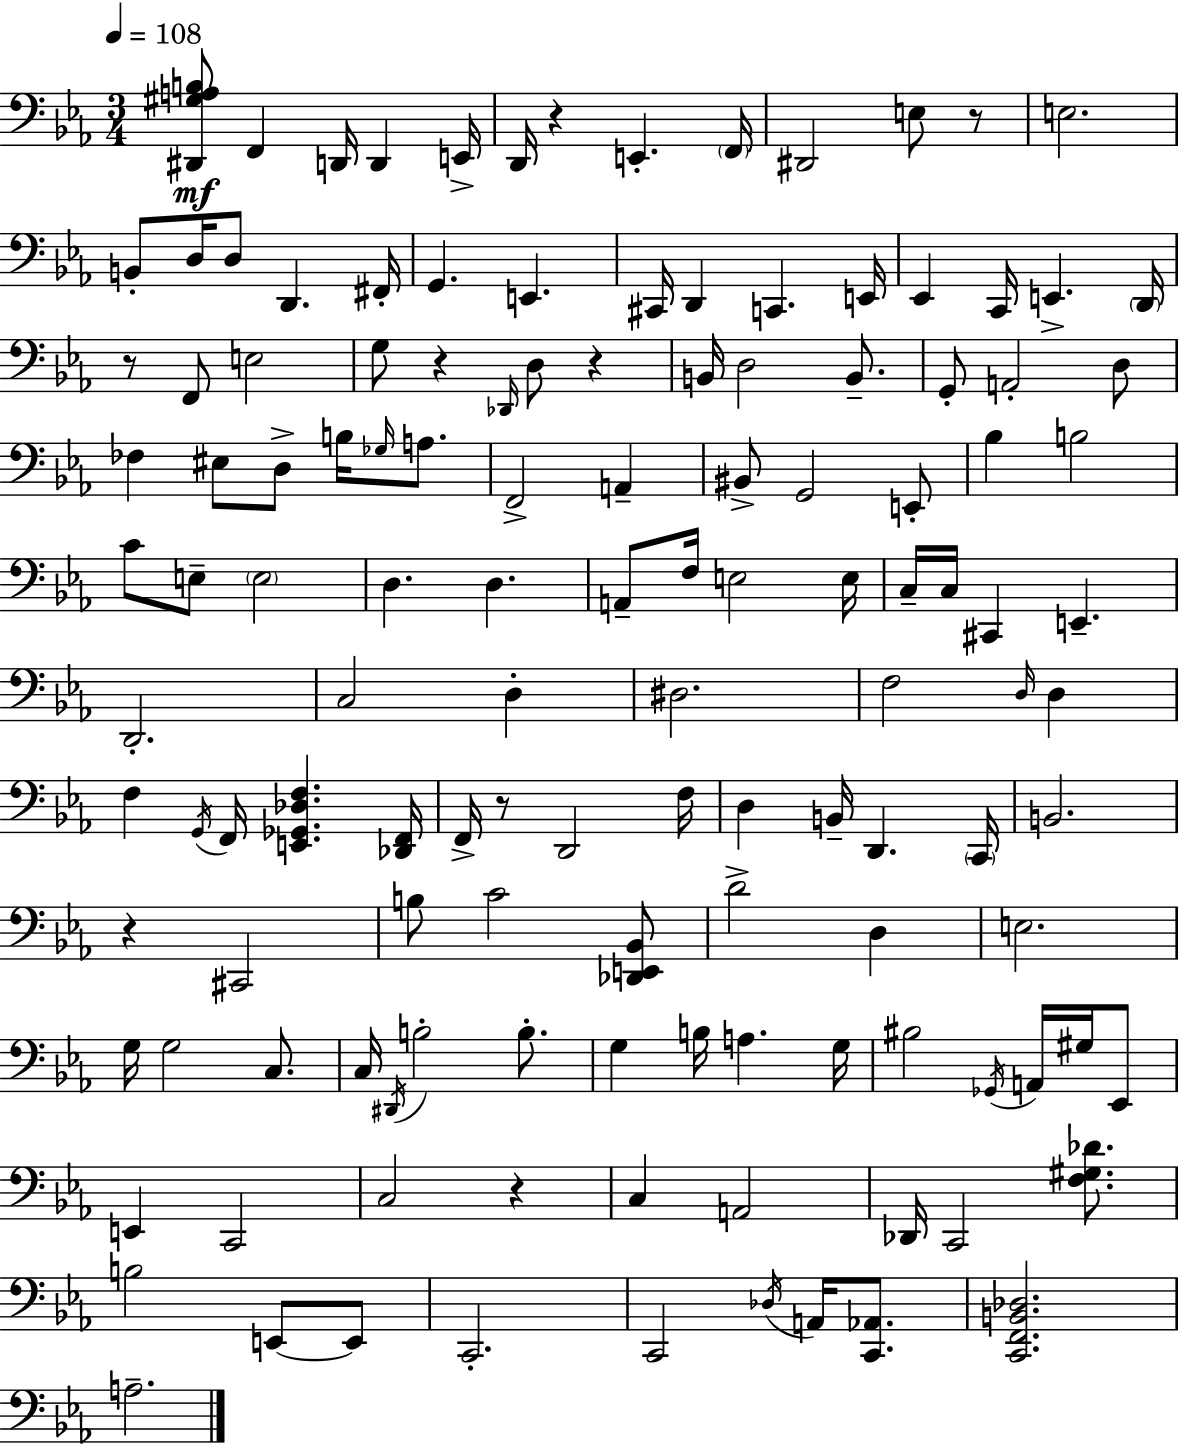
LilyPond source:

{
  \clef bass
  \numericTimeSignature
  \time 3/4
  \key c \minor
  \tempo 4 = 108
  <dis, gis a b>8\mf f,4 d,16 d,4 e,16-> | d,16 r4 e,4.-. \parenthesize f,16 | dis,2 e8 r8 | e2. | \break b,8-. d16 d8 d,4. fis,16-. | g,4. e,4. | cis,16 d,4 c,4. e,16 | ees,4 c,16 e,4.-> \parenthesize d,16 | \break r8 f,8 e2 | g8 r4 \grace { des,16 } d8 r4 | b,16 d2 b,8.-- | g,8-. a,2-. d8 | \break fes4 eis8 d8-> b16 \grace { ges16 } a8. | f,2-> a,4-- | bis,8-> g,2 e,8-. | bes4 b2 | \break c'8 e8-- \parenthesize e2 | d4. d4. | a,8-- f16 e2 e16 | c16-- c16 cis,4 e,4.-- | \break d,2.-. | c2 d4-. | dis2. | f2 \grace { d16 } d4 | \break f4 \acciaccatura { g,16 } f,16 <e, ges, des f>4. <des, f,>16 | f,16-> r8 d,2 f16 | d4 b,16-- d,4. \parenthesize c,16 | b,2. | \break r4 cis,2 | b8 c'2 <des, e, bes,>8 | d'2-> d4 | e2. | \break g16 g2 c8. | c16 \acciaccatura { dis,16 } b2-. b8.-. | g4 b16 a4. g16 | bis2 \acciaccatura { ges,16 } a,16 gis16 ees,8 | \break e,4 c,2 | c2 r4 | c4 a,2 | des,16 c,2 <f gis des'>8. | \break b2 e,8~ e,8 | c,2.-. | c,2 \acciaccatura { des16 } a,16 <c, aes,>8. | <c, f, b, des>2. | \break a2.-- | \bar "|."
}